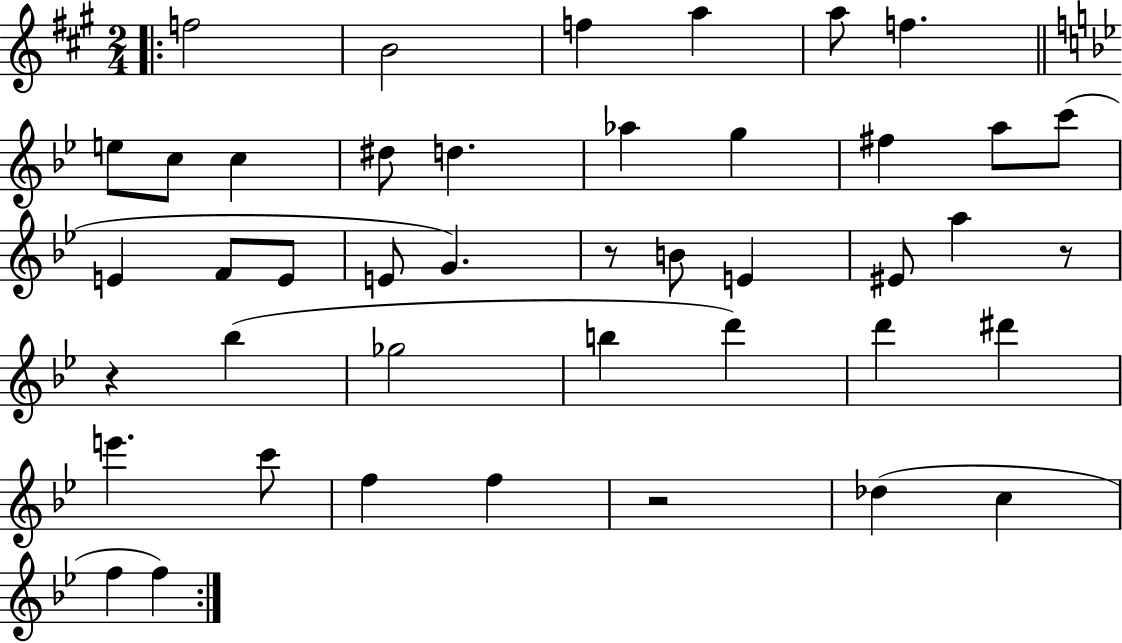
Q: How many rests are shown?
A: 4